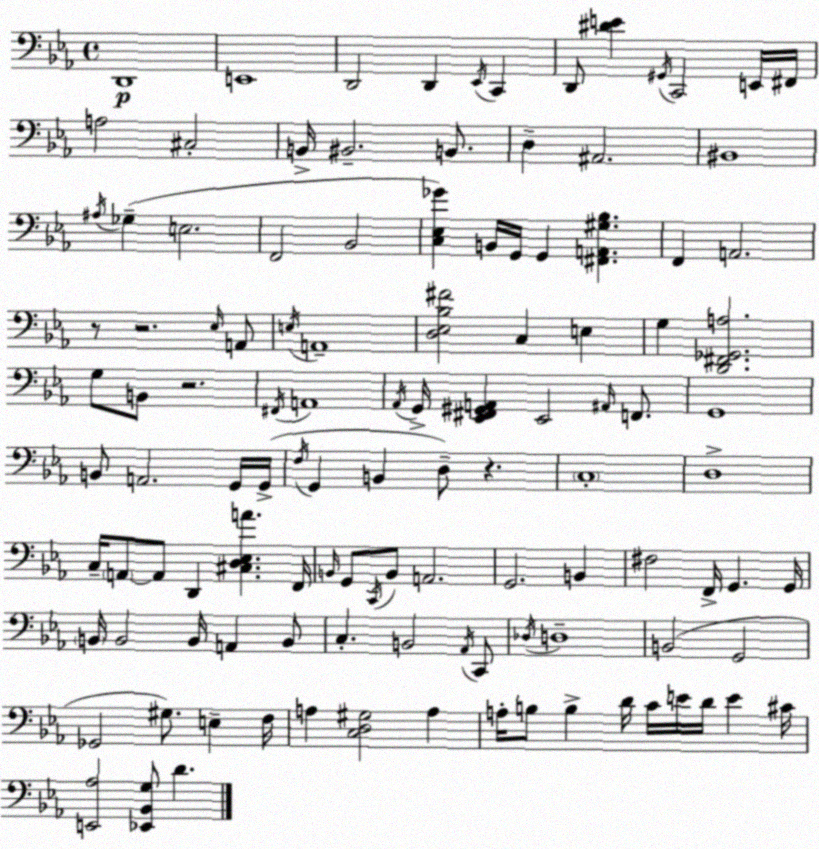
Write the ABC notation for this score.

X:1
T:
M:C
L:1/8
K:Eb clef=bass
!p!D,,8 | =E,,8 | D,,4 D,,2 {/E,,/2} C,,2 | D,, [^D=E]2 {/^G,,/2} C,,4 =E,,/2 ^F,,/2 |
=A,4 .^C,4 | !accent!=B,,/2 !tenuto!^B,,6 =B,,3/2 | !tenuto!D,2 ^A,,6 | ^B,,8 |
{/^A,/2} (!tenuto!_G,2 =E,6 | F,,4 B,,4 | [C,E,_G]2) =B,,/2 =G,,/2 =G,,2 [^F,,=A,,^G,_B,]3 | F,,2 =A,,6 |
z z6 {E,/2} =A,, | {/=E,/2} !tenuto!=A,,8 | [D,E,B,^F]4 C,2 =E,2 | G,2 [D,,^F,,_G,,=A,]6 |
G, =B,, z6 | {/^F,,/2} =A,,8 | {/A,,/2} !accent!G,,/2 [E,,^F,,^G,,=A,,]2 E,,4 {^A,,/2} =F,,3/2 | G,,8 |
=B,, =A,,6 G,,/2 (!accent!G,,/2 | {/F,/2} G,,2 =B,,2 !tenuto!D,) z3 | .C,8 | !accent!D,8 |
!tenuto!C,/2 =A,,- =A,, D,,2 [^C,D,E,=A]3 F,,/2 | {=B,,/2} G,, {/C,,/2} =B,, =A,,6 | G,,6 =B,,2 | ^F,4 !accent!=F,,/2 G,,3 G,,/2 |
=B,,/2 =B,,4 =B,,/2 =A,,2 =B,, | .C,3 =B,,4 {/A,,/2} C,, | {/_D,/2} !tenuto!=D,8 | (=B,,4 G,,4 |
_G,,4 ^G,3/2) !tenuto!=E,2 F,/2 | =A,2 [C,D,^G,]4 =A,2 | .=A,/2 =B, !accent!=B,2 D/2 C/2 =E/2 D/2 =E2 ^C/2 | [=E,,A,]4 [_E,,B,,G,] D3 |]